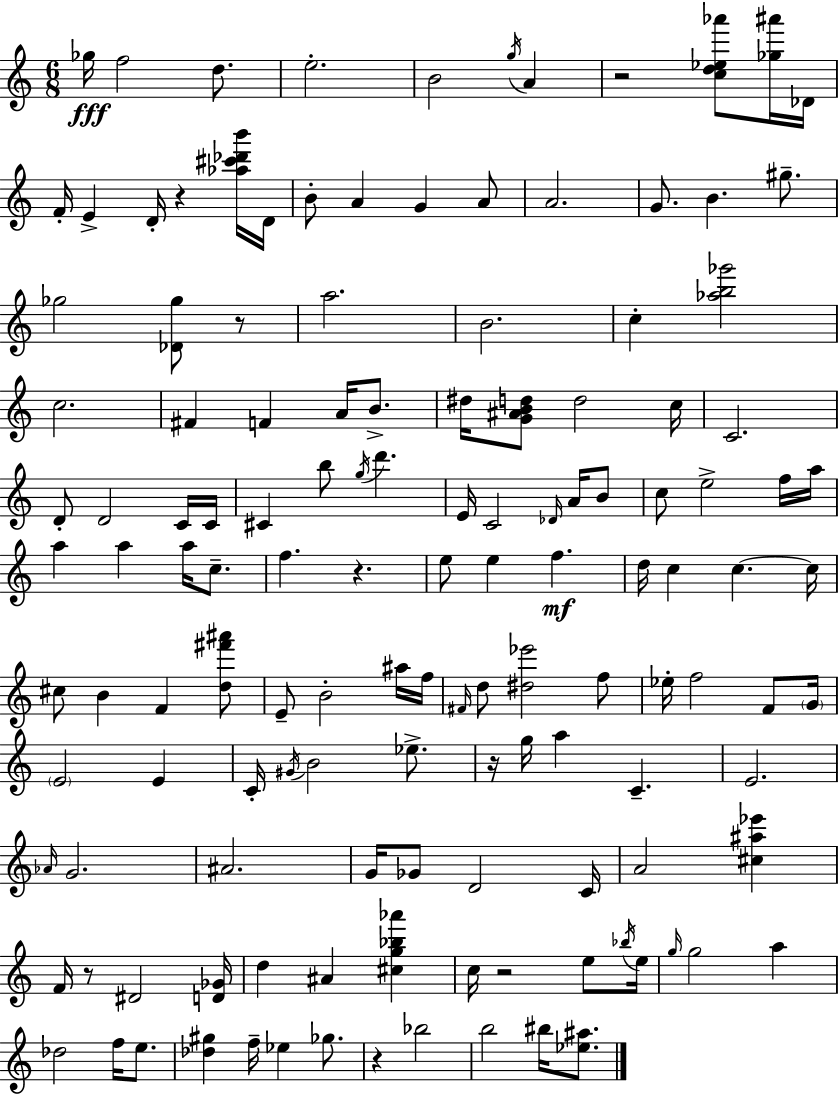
X:1
T:
M:6/8
L:1/8
K:C
!fff!_g/2 f4 d3/2 | .e6 | B4 {/g/2} A2 | z4 [cd_e_a'] [_g^a']/2 _D/2 |
.F/2 !accent!E2 .D/2 z2 [_a^c'_d'b']/2 =D/2 | .B A2 G2 A | A6 | G3/2 B3 !tenuto!^g3/2 |
_g4 [_D_g] z | a6 | B6 | .c2 [_ab_g']4 |
c6 | ^F2 =F2 A/2 !accent!B3/2 | ^d/2 [G^AB=d] =d4 c/2 | C6 |
.D D4 C/2 C/2 | ^C2 b {/g/2} d'3 | E/2 C4 {_D/2} A/2 B | c !accent!e4 f/2 a/2 |
a2 a2 a/2 !tenuto!c3/2 | f3 z3 | e e2 !mf!f3 | d/2 c2 c3- c/2 |
^c B2 F2 [d^f'^a'] | !tenuto!E .B4 ^a/2 f/2 | {^F/2} d [^d_e']4 =f | ._e/2 f4 F G/2 |
E4 E2 | .C/2 {/^G/2} B4 !accent!_e3/2 | z/2 g/2 a2 !tenuto!C3 | E6 |
{_A/2} G6 | ^A6 | G/2 _G D4 C/2 | A4 [^c^a_e']2 |
F/2 z ^D4 [=D_G]/2 | d2 ^A2 [^cg_b_a']2 | c/2 z4 e {/_b/2} e/2 | {g/2} g4 a2 |
_d4 f/2 e3/2 | [_d^g]2 !tenuto!f/2 _e2 _g3/2 | z2 _b4 | b4 ^b/2 [_e^a]3/2 |]